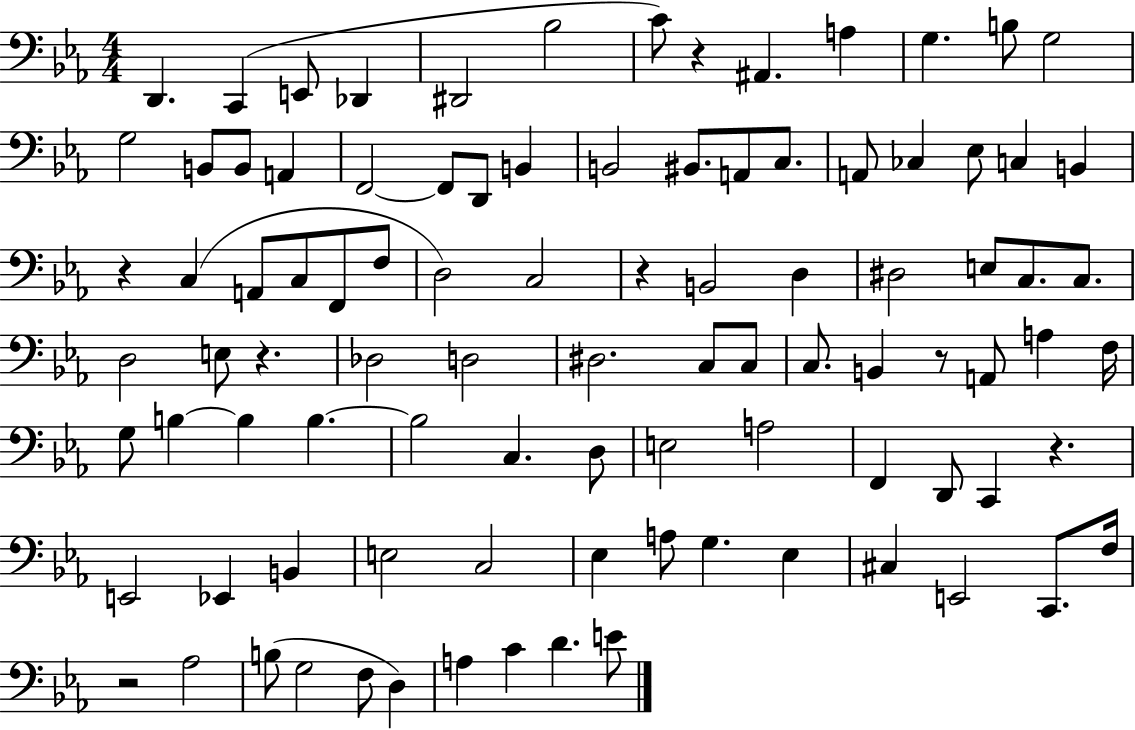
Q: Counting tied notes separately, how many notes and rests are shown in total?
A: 95